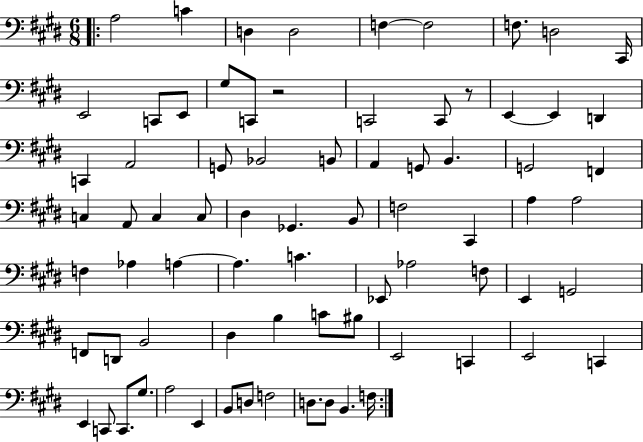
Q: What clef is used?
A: bass